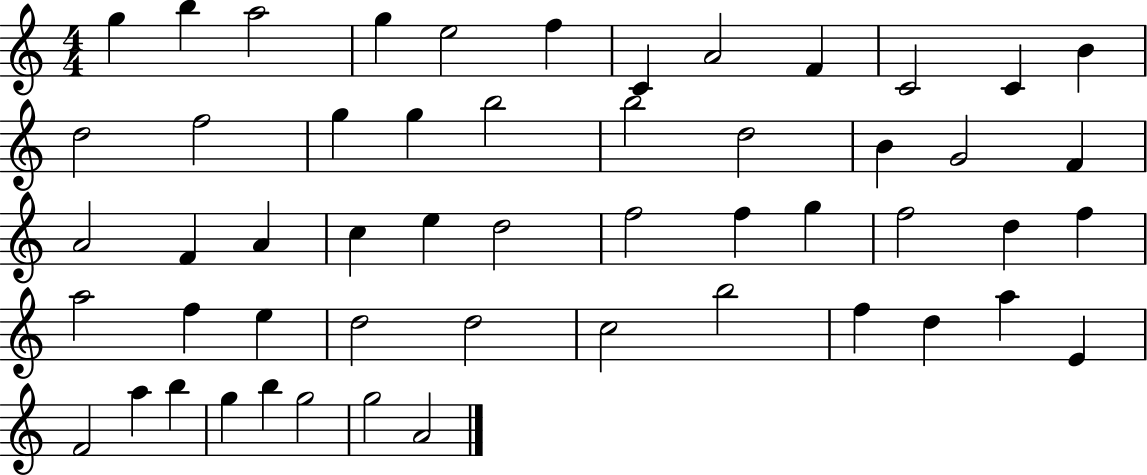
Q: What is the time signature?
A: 4/4